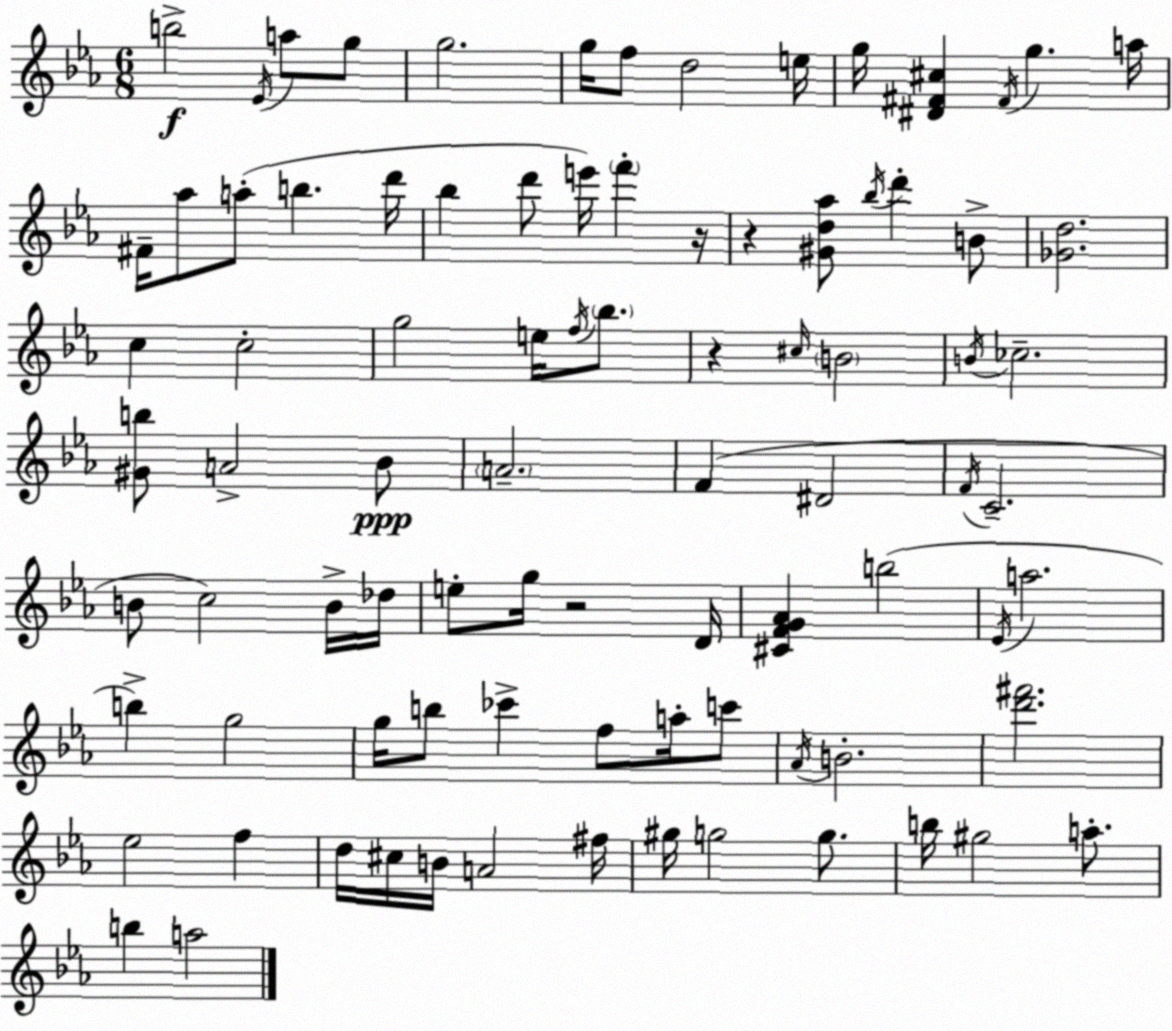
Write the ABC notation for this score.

X:1
T:
M:6/8
L:1/8
K:Cm
!f!!accent!=b4 {/E/2} =a g | g6 | g/2 f d4 =e/2 | g/2 [^D^F^c]2 {/^F/2} g3 =a/2 |
!tenuto!^F/2 a (.=a =b3 d'/2 | b2 d' =e'/2) .f'2 z/2 | z2 [^Gda] {/b/2} .d'2 !accent!=B | [_Gd]6 |
c2 .c4 | g4 =e/2 {/f/2} b3/2 | z2 {^c/2} =B4 | {/=B/2} !tenuto!_c6 |
[^G=b] !accent!=A4 !ppp!_B | !tenuto!=A6 | (F2 ^D4 | {/F/2} !tenuto!C6 |
=B c4) !accent!=B/2 _d/2 | .=e g/2 z4 D/2 | [^CFGA]2 (=b4 | {/E/2} =a6 |
!accent!=b2) g4 | g/2 =b !accent!_c'2 f .=a/2 =c' | {/A/2} .=B6 | [d'^f']6 |
e4 f2 | d/2 ^c/2 =B/2 =A4 ^f/2 | ^g/2 =g4 =g3/2 | =b/2 ^g4 .=a3/2 |
=b2 =a4 |]